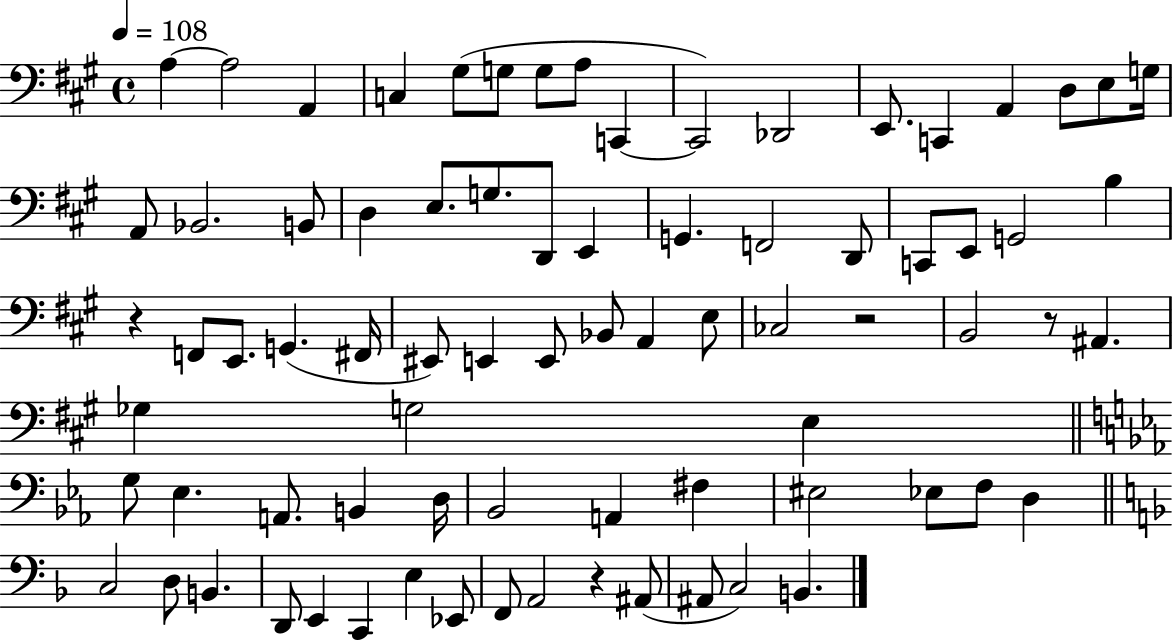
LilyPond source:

{
  \clef bass
  \time 4/4
  \defaultTimeSignature
  \key a \major
  \tempo 4 = 108
  a4~ a2 a,4 | c4 gis8( g8 g8 a8 c,4~ | c,2) des,2 | e,8. c,4 a,4 d8 e8 g16 | \break a,8 bes,2. b,8 | d4 e8. g8. d,8 e,4 | g,4. f,2 d,8 | c,8 e,8 g,2 b4 | \break r4 f,8 e,8. g,4.( fis,16 | eis,8) e,4 e,8 bes,8 a,4 e8 | ces2 r2 | b,2 r8 ais,4. | \break ges4 g2 e4 | \bar "||" \break \key ees \major g8 ees4. a,8. b,4 d16 | bes,2 a,4 fis4 | eis2 ees8 f8 d4 | \bar "||" \break \key f \major c2 d8 b,4. | d,8 e,4 c,4 e4 ees,8 | f,8 a,2 r4 ais,8( | ais,8 c2) b,4. | \break \bar "|."
}